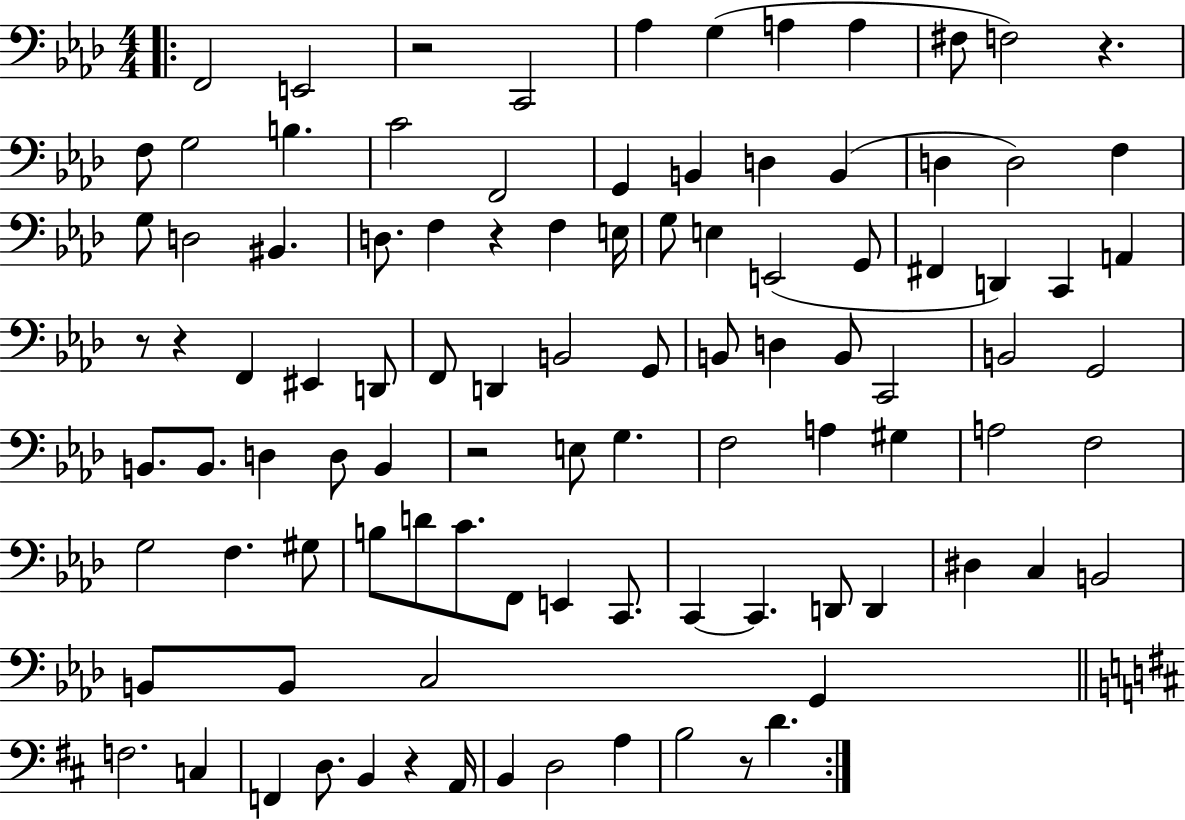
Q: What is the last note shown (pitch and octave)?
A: D4